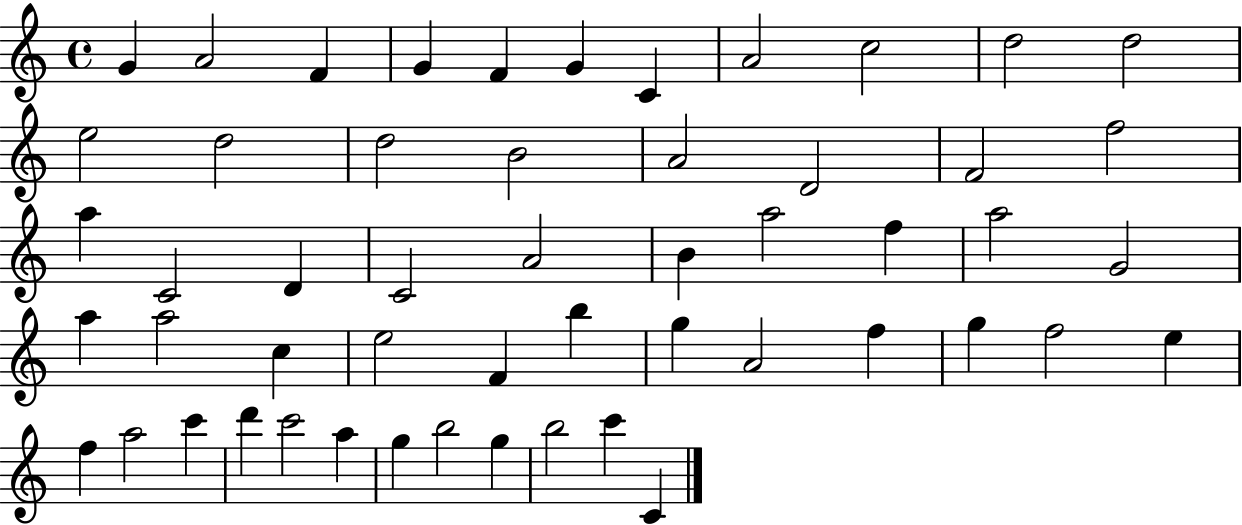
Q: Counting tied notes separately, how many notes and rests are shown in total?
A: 53